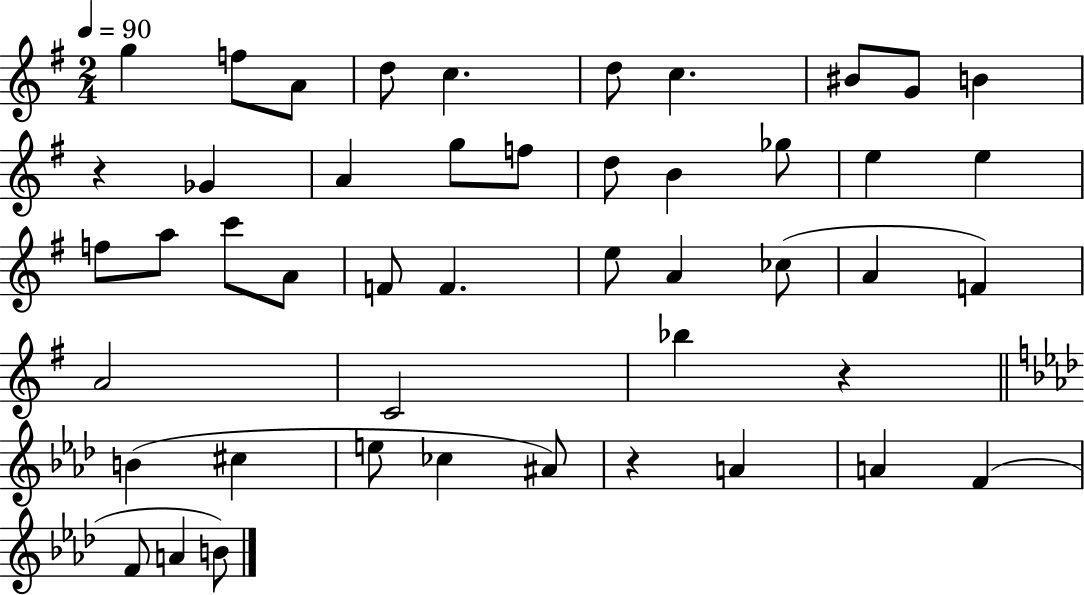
X:1
T:
M:2/4
L:1/8
Q:1/4=90
K:G
g2 =f A | d c3 | d c3 | ^B G =B2 |
z2 _G2 | A2 g =f | d B2 _g | e2 e2 |
=f a c' A | =F =F3 | e A2 (_c | A2 =F2) |
A4 | C4 | _b2 z2 ||
K:Fm
(=B2 ^c2 | =e _c2 ^A) | z2 =A2 | =A2 (F2 |
F =A2 =B) |]